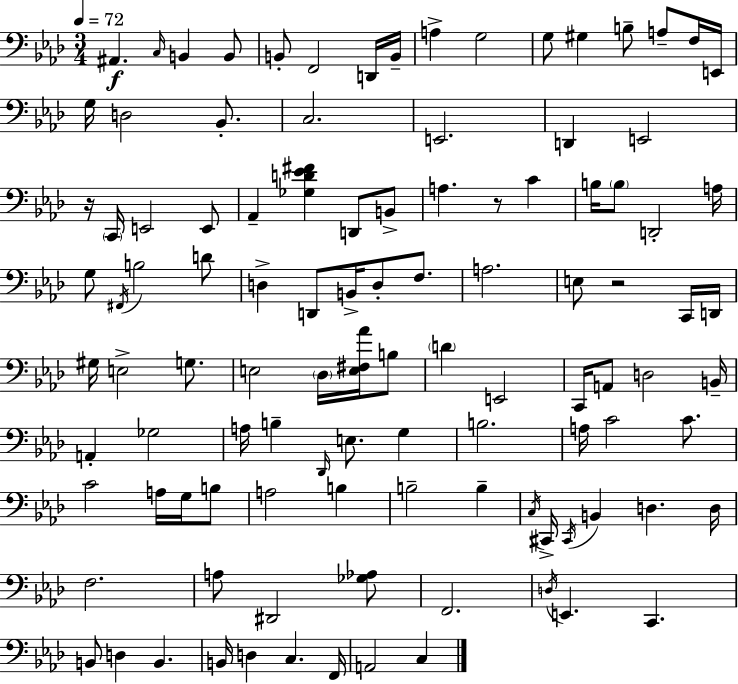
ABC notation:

X:1
T:
M:3/4
L:1/8
Q:1/4=72
K:Ab clef=bass
!f!^A,,3 {C,/2} =B,,2 =B,, | .=B,, F,,4 =D,,/2 !tenuto!=B,,/2 | !accent!=A,2 G,4 | G, ^G,2 !tenuto!=B, !tenuto!=A, F,/2 =E,,/2 |
G,/2 =D,4 .B,,3/2 | C,6 | =E,,6 | =D,,2 =E,,4 |
z/2 C,,/2 =E,,4 =E,, | !tenuto!A,,2 [_G,=DE^F]2 =D,, !accent!=B,, | =A,3 z C2 | =B,/2 =B, .=D,,4 =A,/2 |
G, {/^F,,/2} =B,4 =D | !accent!=D,2 =D,, !accent!=B,,/2 .=D, F,3/2 | =A,6 | =E, z4 C,,/2 =D,,/2 |
^G,/2 !accent!=E,4 =G,3/2 | =E,4 D,/2 [=E,^F,A]/2 =B, | =D2 =E,,4 | C,,/2 =A,, =D,4 !tenuto!=B,,/2 |
.=A,,2 _G,4 | =A,/2 !tenuto!=B,2 {D,,/2} =E,3/2 G,2 | =B,6 | =A,/2 C4 C3/2 |
C4 =A,/2 G,/2 =B, | =A,4 =B,2 | !tenuto!=B,4 !tenuto!=B,2 | {/C,/2} !accent!^C,,/2 {/^C,,/2} =B,,2 =D,3 =D,/2 |
F,6 | =A, ^D,,4 [_G,_A,] | F,,6 | {/=D,/2} =E,,3 C,,3 |
=B,, =D,2 =B,,3 | =B,,/2 =D,2 C,3 F,,/2 | =A,,4 C,2 |]